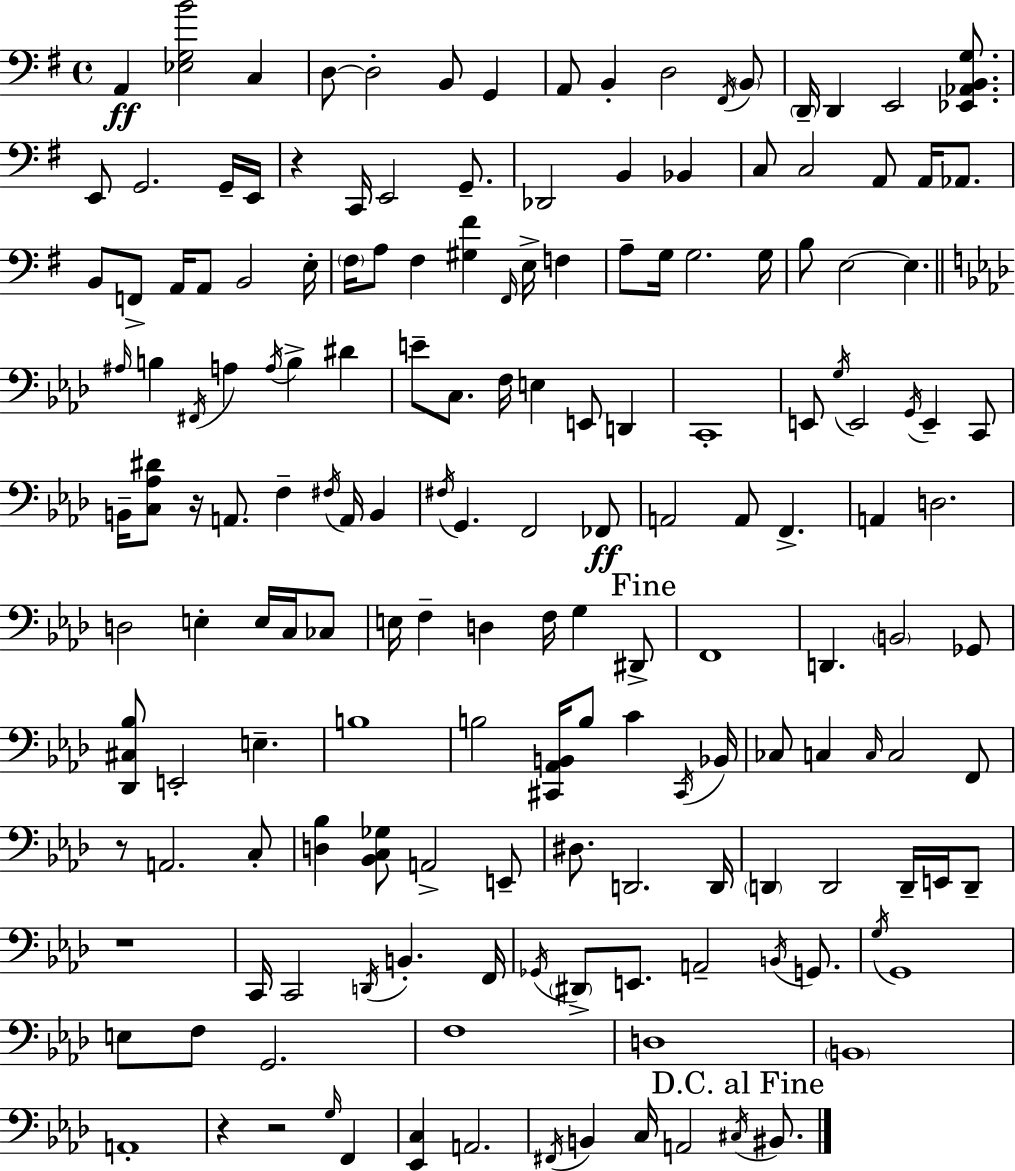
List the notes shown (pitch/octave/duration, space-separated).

A2/q [Eb3,G3,B4]/h C3/q D3/e D3/h B2/e G2/q A2/e B2/q D3/h {F#2/s} B2/e D2/s D2/q E2/h [Eb2,Ab2,B2,G3]/e. E2/e G2/h. G2/s E2/s R/q C2/s E2/h G2/e. Db2/h B2/q Bb2/q C3/e C3/h A2/e A2/s Ab2/e. B2/e F2/e A2/s A2/e B2/h E3/s F#3/s A3/e F#3/q [G#3,F#4]/q {F#2/s} E3/s F3/q A3/e G3/s G3/h. G3/s B3/e E3/h E3/q. {A#3/s} B3/q {F#2/s} A3/q {A3/s} B3/q D#4/q E4/e C3/e. F3/s E3/q E2/e D2/q C2/w E2/e {G3/s} E2/h {G2/s} E2/q C2/e B2/s [C3,Ab3,D#4]/e R/s A2/e. F3/q {F#3/s} A2/s B2/q {F#3/s} G2/q. F2/h Fb2/e A2/h A2/e F2/q. A2/q D3/h. D3/h E3/q E3/s C3/s Cb3/e E3/s F3/q D3/q F3/s G3/q D#2/e F2/w D2/q. B2/h Gb2/e [Db2,C#3,Bb3]/e E2/h E3/q. B3/w B3/h [C#2,Ab2,B2]/s B3/e C4/q {C#2/s} Bb2/s Cb3/e C3/q {C3/s} C3/h F2/e R/e A2/h. C3/e [D3,Bb3]/q [Bb2,C3,Gb3]/e A2/h E2/e D#3/e. D2/h. D2/s D2/q D2/h D2/s E2/s D2/e R/w C2/s C2/h {D2/s} B2/q. F2/s {Gb2/s} D#2/e E2/e. A2/h {B2/s} G2/e. {G3/s} G2/w E3/e F3/e G2/h. F3/w D3/w B2/w A2/w R/q R/h {G3/s} F2/q [Eb2,C3]/q A2/h. {F#2/s} B2/q C3/s A2/h {C#3/s} B#2/e.